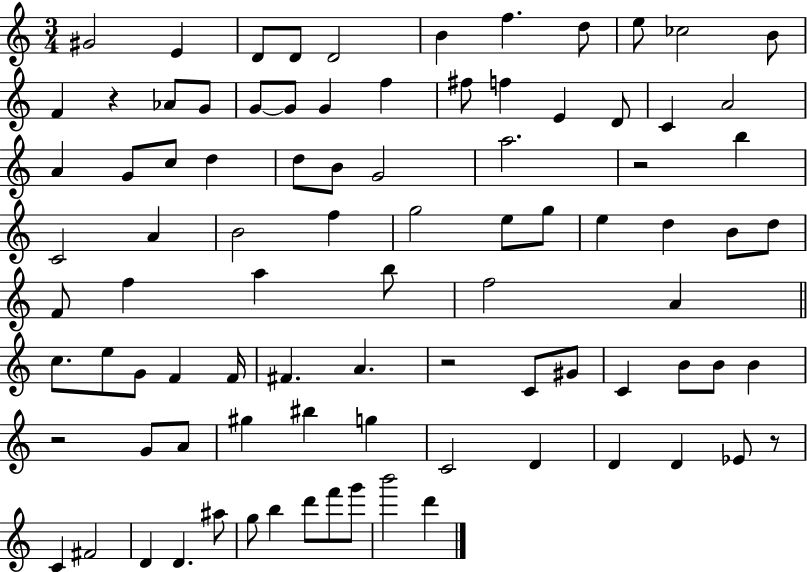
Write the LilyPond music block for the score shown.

{
  \clef treble
  \numericTimeSignature
  \time 3/4
  \key c \major
  gis'2 e'4 | d'8 d'8 d'2 | b'4 f''4. d''8 | e''8 ces''2 b'8 | \break f'4 r4 aes'8 g'8 | g'8~ g'8 g'4 f''4 | fis''8 f''4 e'4 d'8 | c'4 a'2 | \break a'4 g'8 c''8 d''4 | d''8 b'8 g'2 | a''2. | r2 b''4 | \break c'2 a'4 | b'2 f''4 | g''2 e''8 g''8 | e''4 d''4 b'8 d''8 | \break f'8 f''4 a''4 b''8 | f''2 a'4 | \bar "||" \break \key c \major c''8. e''8 g'8 f'4 f'16 | fis'4. a'4. | r2 c'8 gis'8 | c'4 b'8 b'8 b'4 | \break r2 g'8 a'8 | gis''4 bis''4 g''4 | c'2 d'4 | d'4 d'4 ees'8 r8 | \break c'4 fis'2 | d'4 d'4. ais''8 | g''8 b''4 d'''8 f'''8 g'''8 | b'''2 d'''4 | \break \bar "|."
}